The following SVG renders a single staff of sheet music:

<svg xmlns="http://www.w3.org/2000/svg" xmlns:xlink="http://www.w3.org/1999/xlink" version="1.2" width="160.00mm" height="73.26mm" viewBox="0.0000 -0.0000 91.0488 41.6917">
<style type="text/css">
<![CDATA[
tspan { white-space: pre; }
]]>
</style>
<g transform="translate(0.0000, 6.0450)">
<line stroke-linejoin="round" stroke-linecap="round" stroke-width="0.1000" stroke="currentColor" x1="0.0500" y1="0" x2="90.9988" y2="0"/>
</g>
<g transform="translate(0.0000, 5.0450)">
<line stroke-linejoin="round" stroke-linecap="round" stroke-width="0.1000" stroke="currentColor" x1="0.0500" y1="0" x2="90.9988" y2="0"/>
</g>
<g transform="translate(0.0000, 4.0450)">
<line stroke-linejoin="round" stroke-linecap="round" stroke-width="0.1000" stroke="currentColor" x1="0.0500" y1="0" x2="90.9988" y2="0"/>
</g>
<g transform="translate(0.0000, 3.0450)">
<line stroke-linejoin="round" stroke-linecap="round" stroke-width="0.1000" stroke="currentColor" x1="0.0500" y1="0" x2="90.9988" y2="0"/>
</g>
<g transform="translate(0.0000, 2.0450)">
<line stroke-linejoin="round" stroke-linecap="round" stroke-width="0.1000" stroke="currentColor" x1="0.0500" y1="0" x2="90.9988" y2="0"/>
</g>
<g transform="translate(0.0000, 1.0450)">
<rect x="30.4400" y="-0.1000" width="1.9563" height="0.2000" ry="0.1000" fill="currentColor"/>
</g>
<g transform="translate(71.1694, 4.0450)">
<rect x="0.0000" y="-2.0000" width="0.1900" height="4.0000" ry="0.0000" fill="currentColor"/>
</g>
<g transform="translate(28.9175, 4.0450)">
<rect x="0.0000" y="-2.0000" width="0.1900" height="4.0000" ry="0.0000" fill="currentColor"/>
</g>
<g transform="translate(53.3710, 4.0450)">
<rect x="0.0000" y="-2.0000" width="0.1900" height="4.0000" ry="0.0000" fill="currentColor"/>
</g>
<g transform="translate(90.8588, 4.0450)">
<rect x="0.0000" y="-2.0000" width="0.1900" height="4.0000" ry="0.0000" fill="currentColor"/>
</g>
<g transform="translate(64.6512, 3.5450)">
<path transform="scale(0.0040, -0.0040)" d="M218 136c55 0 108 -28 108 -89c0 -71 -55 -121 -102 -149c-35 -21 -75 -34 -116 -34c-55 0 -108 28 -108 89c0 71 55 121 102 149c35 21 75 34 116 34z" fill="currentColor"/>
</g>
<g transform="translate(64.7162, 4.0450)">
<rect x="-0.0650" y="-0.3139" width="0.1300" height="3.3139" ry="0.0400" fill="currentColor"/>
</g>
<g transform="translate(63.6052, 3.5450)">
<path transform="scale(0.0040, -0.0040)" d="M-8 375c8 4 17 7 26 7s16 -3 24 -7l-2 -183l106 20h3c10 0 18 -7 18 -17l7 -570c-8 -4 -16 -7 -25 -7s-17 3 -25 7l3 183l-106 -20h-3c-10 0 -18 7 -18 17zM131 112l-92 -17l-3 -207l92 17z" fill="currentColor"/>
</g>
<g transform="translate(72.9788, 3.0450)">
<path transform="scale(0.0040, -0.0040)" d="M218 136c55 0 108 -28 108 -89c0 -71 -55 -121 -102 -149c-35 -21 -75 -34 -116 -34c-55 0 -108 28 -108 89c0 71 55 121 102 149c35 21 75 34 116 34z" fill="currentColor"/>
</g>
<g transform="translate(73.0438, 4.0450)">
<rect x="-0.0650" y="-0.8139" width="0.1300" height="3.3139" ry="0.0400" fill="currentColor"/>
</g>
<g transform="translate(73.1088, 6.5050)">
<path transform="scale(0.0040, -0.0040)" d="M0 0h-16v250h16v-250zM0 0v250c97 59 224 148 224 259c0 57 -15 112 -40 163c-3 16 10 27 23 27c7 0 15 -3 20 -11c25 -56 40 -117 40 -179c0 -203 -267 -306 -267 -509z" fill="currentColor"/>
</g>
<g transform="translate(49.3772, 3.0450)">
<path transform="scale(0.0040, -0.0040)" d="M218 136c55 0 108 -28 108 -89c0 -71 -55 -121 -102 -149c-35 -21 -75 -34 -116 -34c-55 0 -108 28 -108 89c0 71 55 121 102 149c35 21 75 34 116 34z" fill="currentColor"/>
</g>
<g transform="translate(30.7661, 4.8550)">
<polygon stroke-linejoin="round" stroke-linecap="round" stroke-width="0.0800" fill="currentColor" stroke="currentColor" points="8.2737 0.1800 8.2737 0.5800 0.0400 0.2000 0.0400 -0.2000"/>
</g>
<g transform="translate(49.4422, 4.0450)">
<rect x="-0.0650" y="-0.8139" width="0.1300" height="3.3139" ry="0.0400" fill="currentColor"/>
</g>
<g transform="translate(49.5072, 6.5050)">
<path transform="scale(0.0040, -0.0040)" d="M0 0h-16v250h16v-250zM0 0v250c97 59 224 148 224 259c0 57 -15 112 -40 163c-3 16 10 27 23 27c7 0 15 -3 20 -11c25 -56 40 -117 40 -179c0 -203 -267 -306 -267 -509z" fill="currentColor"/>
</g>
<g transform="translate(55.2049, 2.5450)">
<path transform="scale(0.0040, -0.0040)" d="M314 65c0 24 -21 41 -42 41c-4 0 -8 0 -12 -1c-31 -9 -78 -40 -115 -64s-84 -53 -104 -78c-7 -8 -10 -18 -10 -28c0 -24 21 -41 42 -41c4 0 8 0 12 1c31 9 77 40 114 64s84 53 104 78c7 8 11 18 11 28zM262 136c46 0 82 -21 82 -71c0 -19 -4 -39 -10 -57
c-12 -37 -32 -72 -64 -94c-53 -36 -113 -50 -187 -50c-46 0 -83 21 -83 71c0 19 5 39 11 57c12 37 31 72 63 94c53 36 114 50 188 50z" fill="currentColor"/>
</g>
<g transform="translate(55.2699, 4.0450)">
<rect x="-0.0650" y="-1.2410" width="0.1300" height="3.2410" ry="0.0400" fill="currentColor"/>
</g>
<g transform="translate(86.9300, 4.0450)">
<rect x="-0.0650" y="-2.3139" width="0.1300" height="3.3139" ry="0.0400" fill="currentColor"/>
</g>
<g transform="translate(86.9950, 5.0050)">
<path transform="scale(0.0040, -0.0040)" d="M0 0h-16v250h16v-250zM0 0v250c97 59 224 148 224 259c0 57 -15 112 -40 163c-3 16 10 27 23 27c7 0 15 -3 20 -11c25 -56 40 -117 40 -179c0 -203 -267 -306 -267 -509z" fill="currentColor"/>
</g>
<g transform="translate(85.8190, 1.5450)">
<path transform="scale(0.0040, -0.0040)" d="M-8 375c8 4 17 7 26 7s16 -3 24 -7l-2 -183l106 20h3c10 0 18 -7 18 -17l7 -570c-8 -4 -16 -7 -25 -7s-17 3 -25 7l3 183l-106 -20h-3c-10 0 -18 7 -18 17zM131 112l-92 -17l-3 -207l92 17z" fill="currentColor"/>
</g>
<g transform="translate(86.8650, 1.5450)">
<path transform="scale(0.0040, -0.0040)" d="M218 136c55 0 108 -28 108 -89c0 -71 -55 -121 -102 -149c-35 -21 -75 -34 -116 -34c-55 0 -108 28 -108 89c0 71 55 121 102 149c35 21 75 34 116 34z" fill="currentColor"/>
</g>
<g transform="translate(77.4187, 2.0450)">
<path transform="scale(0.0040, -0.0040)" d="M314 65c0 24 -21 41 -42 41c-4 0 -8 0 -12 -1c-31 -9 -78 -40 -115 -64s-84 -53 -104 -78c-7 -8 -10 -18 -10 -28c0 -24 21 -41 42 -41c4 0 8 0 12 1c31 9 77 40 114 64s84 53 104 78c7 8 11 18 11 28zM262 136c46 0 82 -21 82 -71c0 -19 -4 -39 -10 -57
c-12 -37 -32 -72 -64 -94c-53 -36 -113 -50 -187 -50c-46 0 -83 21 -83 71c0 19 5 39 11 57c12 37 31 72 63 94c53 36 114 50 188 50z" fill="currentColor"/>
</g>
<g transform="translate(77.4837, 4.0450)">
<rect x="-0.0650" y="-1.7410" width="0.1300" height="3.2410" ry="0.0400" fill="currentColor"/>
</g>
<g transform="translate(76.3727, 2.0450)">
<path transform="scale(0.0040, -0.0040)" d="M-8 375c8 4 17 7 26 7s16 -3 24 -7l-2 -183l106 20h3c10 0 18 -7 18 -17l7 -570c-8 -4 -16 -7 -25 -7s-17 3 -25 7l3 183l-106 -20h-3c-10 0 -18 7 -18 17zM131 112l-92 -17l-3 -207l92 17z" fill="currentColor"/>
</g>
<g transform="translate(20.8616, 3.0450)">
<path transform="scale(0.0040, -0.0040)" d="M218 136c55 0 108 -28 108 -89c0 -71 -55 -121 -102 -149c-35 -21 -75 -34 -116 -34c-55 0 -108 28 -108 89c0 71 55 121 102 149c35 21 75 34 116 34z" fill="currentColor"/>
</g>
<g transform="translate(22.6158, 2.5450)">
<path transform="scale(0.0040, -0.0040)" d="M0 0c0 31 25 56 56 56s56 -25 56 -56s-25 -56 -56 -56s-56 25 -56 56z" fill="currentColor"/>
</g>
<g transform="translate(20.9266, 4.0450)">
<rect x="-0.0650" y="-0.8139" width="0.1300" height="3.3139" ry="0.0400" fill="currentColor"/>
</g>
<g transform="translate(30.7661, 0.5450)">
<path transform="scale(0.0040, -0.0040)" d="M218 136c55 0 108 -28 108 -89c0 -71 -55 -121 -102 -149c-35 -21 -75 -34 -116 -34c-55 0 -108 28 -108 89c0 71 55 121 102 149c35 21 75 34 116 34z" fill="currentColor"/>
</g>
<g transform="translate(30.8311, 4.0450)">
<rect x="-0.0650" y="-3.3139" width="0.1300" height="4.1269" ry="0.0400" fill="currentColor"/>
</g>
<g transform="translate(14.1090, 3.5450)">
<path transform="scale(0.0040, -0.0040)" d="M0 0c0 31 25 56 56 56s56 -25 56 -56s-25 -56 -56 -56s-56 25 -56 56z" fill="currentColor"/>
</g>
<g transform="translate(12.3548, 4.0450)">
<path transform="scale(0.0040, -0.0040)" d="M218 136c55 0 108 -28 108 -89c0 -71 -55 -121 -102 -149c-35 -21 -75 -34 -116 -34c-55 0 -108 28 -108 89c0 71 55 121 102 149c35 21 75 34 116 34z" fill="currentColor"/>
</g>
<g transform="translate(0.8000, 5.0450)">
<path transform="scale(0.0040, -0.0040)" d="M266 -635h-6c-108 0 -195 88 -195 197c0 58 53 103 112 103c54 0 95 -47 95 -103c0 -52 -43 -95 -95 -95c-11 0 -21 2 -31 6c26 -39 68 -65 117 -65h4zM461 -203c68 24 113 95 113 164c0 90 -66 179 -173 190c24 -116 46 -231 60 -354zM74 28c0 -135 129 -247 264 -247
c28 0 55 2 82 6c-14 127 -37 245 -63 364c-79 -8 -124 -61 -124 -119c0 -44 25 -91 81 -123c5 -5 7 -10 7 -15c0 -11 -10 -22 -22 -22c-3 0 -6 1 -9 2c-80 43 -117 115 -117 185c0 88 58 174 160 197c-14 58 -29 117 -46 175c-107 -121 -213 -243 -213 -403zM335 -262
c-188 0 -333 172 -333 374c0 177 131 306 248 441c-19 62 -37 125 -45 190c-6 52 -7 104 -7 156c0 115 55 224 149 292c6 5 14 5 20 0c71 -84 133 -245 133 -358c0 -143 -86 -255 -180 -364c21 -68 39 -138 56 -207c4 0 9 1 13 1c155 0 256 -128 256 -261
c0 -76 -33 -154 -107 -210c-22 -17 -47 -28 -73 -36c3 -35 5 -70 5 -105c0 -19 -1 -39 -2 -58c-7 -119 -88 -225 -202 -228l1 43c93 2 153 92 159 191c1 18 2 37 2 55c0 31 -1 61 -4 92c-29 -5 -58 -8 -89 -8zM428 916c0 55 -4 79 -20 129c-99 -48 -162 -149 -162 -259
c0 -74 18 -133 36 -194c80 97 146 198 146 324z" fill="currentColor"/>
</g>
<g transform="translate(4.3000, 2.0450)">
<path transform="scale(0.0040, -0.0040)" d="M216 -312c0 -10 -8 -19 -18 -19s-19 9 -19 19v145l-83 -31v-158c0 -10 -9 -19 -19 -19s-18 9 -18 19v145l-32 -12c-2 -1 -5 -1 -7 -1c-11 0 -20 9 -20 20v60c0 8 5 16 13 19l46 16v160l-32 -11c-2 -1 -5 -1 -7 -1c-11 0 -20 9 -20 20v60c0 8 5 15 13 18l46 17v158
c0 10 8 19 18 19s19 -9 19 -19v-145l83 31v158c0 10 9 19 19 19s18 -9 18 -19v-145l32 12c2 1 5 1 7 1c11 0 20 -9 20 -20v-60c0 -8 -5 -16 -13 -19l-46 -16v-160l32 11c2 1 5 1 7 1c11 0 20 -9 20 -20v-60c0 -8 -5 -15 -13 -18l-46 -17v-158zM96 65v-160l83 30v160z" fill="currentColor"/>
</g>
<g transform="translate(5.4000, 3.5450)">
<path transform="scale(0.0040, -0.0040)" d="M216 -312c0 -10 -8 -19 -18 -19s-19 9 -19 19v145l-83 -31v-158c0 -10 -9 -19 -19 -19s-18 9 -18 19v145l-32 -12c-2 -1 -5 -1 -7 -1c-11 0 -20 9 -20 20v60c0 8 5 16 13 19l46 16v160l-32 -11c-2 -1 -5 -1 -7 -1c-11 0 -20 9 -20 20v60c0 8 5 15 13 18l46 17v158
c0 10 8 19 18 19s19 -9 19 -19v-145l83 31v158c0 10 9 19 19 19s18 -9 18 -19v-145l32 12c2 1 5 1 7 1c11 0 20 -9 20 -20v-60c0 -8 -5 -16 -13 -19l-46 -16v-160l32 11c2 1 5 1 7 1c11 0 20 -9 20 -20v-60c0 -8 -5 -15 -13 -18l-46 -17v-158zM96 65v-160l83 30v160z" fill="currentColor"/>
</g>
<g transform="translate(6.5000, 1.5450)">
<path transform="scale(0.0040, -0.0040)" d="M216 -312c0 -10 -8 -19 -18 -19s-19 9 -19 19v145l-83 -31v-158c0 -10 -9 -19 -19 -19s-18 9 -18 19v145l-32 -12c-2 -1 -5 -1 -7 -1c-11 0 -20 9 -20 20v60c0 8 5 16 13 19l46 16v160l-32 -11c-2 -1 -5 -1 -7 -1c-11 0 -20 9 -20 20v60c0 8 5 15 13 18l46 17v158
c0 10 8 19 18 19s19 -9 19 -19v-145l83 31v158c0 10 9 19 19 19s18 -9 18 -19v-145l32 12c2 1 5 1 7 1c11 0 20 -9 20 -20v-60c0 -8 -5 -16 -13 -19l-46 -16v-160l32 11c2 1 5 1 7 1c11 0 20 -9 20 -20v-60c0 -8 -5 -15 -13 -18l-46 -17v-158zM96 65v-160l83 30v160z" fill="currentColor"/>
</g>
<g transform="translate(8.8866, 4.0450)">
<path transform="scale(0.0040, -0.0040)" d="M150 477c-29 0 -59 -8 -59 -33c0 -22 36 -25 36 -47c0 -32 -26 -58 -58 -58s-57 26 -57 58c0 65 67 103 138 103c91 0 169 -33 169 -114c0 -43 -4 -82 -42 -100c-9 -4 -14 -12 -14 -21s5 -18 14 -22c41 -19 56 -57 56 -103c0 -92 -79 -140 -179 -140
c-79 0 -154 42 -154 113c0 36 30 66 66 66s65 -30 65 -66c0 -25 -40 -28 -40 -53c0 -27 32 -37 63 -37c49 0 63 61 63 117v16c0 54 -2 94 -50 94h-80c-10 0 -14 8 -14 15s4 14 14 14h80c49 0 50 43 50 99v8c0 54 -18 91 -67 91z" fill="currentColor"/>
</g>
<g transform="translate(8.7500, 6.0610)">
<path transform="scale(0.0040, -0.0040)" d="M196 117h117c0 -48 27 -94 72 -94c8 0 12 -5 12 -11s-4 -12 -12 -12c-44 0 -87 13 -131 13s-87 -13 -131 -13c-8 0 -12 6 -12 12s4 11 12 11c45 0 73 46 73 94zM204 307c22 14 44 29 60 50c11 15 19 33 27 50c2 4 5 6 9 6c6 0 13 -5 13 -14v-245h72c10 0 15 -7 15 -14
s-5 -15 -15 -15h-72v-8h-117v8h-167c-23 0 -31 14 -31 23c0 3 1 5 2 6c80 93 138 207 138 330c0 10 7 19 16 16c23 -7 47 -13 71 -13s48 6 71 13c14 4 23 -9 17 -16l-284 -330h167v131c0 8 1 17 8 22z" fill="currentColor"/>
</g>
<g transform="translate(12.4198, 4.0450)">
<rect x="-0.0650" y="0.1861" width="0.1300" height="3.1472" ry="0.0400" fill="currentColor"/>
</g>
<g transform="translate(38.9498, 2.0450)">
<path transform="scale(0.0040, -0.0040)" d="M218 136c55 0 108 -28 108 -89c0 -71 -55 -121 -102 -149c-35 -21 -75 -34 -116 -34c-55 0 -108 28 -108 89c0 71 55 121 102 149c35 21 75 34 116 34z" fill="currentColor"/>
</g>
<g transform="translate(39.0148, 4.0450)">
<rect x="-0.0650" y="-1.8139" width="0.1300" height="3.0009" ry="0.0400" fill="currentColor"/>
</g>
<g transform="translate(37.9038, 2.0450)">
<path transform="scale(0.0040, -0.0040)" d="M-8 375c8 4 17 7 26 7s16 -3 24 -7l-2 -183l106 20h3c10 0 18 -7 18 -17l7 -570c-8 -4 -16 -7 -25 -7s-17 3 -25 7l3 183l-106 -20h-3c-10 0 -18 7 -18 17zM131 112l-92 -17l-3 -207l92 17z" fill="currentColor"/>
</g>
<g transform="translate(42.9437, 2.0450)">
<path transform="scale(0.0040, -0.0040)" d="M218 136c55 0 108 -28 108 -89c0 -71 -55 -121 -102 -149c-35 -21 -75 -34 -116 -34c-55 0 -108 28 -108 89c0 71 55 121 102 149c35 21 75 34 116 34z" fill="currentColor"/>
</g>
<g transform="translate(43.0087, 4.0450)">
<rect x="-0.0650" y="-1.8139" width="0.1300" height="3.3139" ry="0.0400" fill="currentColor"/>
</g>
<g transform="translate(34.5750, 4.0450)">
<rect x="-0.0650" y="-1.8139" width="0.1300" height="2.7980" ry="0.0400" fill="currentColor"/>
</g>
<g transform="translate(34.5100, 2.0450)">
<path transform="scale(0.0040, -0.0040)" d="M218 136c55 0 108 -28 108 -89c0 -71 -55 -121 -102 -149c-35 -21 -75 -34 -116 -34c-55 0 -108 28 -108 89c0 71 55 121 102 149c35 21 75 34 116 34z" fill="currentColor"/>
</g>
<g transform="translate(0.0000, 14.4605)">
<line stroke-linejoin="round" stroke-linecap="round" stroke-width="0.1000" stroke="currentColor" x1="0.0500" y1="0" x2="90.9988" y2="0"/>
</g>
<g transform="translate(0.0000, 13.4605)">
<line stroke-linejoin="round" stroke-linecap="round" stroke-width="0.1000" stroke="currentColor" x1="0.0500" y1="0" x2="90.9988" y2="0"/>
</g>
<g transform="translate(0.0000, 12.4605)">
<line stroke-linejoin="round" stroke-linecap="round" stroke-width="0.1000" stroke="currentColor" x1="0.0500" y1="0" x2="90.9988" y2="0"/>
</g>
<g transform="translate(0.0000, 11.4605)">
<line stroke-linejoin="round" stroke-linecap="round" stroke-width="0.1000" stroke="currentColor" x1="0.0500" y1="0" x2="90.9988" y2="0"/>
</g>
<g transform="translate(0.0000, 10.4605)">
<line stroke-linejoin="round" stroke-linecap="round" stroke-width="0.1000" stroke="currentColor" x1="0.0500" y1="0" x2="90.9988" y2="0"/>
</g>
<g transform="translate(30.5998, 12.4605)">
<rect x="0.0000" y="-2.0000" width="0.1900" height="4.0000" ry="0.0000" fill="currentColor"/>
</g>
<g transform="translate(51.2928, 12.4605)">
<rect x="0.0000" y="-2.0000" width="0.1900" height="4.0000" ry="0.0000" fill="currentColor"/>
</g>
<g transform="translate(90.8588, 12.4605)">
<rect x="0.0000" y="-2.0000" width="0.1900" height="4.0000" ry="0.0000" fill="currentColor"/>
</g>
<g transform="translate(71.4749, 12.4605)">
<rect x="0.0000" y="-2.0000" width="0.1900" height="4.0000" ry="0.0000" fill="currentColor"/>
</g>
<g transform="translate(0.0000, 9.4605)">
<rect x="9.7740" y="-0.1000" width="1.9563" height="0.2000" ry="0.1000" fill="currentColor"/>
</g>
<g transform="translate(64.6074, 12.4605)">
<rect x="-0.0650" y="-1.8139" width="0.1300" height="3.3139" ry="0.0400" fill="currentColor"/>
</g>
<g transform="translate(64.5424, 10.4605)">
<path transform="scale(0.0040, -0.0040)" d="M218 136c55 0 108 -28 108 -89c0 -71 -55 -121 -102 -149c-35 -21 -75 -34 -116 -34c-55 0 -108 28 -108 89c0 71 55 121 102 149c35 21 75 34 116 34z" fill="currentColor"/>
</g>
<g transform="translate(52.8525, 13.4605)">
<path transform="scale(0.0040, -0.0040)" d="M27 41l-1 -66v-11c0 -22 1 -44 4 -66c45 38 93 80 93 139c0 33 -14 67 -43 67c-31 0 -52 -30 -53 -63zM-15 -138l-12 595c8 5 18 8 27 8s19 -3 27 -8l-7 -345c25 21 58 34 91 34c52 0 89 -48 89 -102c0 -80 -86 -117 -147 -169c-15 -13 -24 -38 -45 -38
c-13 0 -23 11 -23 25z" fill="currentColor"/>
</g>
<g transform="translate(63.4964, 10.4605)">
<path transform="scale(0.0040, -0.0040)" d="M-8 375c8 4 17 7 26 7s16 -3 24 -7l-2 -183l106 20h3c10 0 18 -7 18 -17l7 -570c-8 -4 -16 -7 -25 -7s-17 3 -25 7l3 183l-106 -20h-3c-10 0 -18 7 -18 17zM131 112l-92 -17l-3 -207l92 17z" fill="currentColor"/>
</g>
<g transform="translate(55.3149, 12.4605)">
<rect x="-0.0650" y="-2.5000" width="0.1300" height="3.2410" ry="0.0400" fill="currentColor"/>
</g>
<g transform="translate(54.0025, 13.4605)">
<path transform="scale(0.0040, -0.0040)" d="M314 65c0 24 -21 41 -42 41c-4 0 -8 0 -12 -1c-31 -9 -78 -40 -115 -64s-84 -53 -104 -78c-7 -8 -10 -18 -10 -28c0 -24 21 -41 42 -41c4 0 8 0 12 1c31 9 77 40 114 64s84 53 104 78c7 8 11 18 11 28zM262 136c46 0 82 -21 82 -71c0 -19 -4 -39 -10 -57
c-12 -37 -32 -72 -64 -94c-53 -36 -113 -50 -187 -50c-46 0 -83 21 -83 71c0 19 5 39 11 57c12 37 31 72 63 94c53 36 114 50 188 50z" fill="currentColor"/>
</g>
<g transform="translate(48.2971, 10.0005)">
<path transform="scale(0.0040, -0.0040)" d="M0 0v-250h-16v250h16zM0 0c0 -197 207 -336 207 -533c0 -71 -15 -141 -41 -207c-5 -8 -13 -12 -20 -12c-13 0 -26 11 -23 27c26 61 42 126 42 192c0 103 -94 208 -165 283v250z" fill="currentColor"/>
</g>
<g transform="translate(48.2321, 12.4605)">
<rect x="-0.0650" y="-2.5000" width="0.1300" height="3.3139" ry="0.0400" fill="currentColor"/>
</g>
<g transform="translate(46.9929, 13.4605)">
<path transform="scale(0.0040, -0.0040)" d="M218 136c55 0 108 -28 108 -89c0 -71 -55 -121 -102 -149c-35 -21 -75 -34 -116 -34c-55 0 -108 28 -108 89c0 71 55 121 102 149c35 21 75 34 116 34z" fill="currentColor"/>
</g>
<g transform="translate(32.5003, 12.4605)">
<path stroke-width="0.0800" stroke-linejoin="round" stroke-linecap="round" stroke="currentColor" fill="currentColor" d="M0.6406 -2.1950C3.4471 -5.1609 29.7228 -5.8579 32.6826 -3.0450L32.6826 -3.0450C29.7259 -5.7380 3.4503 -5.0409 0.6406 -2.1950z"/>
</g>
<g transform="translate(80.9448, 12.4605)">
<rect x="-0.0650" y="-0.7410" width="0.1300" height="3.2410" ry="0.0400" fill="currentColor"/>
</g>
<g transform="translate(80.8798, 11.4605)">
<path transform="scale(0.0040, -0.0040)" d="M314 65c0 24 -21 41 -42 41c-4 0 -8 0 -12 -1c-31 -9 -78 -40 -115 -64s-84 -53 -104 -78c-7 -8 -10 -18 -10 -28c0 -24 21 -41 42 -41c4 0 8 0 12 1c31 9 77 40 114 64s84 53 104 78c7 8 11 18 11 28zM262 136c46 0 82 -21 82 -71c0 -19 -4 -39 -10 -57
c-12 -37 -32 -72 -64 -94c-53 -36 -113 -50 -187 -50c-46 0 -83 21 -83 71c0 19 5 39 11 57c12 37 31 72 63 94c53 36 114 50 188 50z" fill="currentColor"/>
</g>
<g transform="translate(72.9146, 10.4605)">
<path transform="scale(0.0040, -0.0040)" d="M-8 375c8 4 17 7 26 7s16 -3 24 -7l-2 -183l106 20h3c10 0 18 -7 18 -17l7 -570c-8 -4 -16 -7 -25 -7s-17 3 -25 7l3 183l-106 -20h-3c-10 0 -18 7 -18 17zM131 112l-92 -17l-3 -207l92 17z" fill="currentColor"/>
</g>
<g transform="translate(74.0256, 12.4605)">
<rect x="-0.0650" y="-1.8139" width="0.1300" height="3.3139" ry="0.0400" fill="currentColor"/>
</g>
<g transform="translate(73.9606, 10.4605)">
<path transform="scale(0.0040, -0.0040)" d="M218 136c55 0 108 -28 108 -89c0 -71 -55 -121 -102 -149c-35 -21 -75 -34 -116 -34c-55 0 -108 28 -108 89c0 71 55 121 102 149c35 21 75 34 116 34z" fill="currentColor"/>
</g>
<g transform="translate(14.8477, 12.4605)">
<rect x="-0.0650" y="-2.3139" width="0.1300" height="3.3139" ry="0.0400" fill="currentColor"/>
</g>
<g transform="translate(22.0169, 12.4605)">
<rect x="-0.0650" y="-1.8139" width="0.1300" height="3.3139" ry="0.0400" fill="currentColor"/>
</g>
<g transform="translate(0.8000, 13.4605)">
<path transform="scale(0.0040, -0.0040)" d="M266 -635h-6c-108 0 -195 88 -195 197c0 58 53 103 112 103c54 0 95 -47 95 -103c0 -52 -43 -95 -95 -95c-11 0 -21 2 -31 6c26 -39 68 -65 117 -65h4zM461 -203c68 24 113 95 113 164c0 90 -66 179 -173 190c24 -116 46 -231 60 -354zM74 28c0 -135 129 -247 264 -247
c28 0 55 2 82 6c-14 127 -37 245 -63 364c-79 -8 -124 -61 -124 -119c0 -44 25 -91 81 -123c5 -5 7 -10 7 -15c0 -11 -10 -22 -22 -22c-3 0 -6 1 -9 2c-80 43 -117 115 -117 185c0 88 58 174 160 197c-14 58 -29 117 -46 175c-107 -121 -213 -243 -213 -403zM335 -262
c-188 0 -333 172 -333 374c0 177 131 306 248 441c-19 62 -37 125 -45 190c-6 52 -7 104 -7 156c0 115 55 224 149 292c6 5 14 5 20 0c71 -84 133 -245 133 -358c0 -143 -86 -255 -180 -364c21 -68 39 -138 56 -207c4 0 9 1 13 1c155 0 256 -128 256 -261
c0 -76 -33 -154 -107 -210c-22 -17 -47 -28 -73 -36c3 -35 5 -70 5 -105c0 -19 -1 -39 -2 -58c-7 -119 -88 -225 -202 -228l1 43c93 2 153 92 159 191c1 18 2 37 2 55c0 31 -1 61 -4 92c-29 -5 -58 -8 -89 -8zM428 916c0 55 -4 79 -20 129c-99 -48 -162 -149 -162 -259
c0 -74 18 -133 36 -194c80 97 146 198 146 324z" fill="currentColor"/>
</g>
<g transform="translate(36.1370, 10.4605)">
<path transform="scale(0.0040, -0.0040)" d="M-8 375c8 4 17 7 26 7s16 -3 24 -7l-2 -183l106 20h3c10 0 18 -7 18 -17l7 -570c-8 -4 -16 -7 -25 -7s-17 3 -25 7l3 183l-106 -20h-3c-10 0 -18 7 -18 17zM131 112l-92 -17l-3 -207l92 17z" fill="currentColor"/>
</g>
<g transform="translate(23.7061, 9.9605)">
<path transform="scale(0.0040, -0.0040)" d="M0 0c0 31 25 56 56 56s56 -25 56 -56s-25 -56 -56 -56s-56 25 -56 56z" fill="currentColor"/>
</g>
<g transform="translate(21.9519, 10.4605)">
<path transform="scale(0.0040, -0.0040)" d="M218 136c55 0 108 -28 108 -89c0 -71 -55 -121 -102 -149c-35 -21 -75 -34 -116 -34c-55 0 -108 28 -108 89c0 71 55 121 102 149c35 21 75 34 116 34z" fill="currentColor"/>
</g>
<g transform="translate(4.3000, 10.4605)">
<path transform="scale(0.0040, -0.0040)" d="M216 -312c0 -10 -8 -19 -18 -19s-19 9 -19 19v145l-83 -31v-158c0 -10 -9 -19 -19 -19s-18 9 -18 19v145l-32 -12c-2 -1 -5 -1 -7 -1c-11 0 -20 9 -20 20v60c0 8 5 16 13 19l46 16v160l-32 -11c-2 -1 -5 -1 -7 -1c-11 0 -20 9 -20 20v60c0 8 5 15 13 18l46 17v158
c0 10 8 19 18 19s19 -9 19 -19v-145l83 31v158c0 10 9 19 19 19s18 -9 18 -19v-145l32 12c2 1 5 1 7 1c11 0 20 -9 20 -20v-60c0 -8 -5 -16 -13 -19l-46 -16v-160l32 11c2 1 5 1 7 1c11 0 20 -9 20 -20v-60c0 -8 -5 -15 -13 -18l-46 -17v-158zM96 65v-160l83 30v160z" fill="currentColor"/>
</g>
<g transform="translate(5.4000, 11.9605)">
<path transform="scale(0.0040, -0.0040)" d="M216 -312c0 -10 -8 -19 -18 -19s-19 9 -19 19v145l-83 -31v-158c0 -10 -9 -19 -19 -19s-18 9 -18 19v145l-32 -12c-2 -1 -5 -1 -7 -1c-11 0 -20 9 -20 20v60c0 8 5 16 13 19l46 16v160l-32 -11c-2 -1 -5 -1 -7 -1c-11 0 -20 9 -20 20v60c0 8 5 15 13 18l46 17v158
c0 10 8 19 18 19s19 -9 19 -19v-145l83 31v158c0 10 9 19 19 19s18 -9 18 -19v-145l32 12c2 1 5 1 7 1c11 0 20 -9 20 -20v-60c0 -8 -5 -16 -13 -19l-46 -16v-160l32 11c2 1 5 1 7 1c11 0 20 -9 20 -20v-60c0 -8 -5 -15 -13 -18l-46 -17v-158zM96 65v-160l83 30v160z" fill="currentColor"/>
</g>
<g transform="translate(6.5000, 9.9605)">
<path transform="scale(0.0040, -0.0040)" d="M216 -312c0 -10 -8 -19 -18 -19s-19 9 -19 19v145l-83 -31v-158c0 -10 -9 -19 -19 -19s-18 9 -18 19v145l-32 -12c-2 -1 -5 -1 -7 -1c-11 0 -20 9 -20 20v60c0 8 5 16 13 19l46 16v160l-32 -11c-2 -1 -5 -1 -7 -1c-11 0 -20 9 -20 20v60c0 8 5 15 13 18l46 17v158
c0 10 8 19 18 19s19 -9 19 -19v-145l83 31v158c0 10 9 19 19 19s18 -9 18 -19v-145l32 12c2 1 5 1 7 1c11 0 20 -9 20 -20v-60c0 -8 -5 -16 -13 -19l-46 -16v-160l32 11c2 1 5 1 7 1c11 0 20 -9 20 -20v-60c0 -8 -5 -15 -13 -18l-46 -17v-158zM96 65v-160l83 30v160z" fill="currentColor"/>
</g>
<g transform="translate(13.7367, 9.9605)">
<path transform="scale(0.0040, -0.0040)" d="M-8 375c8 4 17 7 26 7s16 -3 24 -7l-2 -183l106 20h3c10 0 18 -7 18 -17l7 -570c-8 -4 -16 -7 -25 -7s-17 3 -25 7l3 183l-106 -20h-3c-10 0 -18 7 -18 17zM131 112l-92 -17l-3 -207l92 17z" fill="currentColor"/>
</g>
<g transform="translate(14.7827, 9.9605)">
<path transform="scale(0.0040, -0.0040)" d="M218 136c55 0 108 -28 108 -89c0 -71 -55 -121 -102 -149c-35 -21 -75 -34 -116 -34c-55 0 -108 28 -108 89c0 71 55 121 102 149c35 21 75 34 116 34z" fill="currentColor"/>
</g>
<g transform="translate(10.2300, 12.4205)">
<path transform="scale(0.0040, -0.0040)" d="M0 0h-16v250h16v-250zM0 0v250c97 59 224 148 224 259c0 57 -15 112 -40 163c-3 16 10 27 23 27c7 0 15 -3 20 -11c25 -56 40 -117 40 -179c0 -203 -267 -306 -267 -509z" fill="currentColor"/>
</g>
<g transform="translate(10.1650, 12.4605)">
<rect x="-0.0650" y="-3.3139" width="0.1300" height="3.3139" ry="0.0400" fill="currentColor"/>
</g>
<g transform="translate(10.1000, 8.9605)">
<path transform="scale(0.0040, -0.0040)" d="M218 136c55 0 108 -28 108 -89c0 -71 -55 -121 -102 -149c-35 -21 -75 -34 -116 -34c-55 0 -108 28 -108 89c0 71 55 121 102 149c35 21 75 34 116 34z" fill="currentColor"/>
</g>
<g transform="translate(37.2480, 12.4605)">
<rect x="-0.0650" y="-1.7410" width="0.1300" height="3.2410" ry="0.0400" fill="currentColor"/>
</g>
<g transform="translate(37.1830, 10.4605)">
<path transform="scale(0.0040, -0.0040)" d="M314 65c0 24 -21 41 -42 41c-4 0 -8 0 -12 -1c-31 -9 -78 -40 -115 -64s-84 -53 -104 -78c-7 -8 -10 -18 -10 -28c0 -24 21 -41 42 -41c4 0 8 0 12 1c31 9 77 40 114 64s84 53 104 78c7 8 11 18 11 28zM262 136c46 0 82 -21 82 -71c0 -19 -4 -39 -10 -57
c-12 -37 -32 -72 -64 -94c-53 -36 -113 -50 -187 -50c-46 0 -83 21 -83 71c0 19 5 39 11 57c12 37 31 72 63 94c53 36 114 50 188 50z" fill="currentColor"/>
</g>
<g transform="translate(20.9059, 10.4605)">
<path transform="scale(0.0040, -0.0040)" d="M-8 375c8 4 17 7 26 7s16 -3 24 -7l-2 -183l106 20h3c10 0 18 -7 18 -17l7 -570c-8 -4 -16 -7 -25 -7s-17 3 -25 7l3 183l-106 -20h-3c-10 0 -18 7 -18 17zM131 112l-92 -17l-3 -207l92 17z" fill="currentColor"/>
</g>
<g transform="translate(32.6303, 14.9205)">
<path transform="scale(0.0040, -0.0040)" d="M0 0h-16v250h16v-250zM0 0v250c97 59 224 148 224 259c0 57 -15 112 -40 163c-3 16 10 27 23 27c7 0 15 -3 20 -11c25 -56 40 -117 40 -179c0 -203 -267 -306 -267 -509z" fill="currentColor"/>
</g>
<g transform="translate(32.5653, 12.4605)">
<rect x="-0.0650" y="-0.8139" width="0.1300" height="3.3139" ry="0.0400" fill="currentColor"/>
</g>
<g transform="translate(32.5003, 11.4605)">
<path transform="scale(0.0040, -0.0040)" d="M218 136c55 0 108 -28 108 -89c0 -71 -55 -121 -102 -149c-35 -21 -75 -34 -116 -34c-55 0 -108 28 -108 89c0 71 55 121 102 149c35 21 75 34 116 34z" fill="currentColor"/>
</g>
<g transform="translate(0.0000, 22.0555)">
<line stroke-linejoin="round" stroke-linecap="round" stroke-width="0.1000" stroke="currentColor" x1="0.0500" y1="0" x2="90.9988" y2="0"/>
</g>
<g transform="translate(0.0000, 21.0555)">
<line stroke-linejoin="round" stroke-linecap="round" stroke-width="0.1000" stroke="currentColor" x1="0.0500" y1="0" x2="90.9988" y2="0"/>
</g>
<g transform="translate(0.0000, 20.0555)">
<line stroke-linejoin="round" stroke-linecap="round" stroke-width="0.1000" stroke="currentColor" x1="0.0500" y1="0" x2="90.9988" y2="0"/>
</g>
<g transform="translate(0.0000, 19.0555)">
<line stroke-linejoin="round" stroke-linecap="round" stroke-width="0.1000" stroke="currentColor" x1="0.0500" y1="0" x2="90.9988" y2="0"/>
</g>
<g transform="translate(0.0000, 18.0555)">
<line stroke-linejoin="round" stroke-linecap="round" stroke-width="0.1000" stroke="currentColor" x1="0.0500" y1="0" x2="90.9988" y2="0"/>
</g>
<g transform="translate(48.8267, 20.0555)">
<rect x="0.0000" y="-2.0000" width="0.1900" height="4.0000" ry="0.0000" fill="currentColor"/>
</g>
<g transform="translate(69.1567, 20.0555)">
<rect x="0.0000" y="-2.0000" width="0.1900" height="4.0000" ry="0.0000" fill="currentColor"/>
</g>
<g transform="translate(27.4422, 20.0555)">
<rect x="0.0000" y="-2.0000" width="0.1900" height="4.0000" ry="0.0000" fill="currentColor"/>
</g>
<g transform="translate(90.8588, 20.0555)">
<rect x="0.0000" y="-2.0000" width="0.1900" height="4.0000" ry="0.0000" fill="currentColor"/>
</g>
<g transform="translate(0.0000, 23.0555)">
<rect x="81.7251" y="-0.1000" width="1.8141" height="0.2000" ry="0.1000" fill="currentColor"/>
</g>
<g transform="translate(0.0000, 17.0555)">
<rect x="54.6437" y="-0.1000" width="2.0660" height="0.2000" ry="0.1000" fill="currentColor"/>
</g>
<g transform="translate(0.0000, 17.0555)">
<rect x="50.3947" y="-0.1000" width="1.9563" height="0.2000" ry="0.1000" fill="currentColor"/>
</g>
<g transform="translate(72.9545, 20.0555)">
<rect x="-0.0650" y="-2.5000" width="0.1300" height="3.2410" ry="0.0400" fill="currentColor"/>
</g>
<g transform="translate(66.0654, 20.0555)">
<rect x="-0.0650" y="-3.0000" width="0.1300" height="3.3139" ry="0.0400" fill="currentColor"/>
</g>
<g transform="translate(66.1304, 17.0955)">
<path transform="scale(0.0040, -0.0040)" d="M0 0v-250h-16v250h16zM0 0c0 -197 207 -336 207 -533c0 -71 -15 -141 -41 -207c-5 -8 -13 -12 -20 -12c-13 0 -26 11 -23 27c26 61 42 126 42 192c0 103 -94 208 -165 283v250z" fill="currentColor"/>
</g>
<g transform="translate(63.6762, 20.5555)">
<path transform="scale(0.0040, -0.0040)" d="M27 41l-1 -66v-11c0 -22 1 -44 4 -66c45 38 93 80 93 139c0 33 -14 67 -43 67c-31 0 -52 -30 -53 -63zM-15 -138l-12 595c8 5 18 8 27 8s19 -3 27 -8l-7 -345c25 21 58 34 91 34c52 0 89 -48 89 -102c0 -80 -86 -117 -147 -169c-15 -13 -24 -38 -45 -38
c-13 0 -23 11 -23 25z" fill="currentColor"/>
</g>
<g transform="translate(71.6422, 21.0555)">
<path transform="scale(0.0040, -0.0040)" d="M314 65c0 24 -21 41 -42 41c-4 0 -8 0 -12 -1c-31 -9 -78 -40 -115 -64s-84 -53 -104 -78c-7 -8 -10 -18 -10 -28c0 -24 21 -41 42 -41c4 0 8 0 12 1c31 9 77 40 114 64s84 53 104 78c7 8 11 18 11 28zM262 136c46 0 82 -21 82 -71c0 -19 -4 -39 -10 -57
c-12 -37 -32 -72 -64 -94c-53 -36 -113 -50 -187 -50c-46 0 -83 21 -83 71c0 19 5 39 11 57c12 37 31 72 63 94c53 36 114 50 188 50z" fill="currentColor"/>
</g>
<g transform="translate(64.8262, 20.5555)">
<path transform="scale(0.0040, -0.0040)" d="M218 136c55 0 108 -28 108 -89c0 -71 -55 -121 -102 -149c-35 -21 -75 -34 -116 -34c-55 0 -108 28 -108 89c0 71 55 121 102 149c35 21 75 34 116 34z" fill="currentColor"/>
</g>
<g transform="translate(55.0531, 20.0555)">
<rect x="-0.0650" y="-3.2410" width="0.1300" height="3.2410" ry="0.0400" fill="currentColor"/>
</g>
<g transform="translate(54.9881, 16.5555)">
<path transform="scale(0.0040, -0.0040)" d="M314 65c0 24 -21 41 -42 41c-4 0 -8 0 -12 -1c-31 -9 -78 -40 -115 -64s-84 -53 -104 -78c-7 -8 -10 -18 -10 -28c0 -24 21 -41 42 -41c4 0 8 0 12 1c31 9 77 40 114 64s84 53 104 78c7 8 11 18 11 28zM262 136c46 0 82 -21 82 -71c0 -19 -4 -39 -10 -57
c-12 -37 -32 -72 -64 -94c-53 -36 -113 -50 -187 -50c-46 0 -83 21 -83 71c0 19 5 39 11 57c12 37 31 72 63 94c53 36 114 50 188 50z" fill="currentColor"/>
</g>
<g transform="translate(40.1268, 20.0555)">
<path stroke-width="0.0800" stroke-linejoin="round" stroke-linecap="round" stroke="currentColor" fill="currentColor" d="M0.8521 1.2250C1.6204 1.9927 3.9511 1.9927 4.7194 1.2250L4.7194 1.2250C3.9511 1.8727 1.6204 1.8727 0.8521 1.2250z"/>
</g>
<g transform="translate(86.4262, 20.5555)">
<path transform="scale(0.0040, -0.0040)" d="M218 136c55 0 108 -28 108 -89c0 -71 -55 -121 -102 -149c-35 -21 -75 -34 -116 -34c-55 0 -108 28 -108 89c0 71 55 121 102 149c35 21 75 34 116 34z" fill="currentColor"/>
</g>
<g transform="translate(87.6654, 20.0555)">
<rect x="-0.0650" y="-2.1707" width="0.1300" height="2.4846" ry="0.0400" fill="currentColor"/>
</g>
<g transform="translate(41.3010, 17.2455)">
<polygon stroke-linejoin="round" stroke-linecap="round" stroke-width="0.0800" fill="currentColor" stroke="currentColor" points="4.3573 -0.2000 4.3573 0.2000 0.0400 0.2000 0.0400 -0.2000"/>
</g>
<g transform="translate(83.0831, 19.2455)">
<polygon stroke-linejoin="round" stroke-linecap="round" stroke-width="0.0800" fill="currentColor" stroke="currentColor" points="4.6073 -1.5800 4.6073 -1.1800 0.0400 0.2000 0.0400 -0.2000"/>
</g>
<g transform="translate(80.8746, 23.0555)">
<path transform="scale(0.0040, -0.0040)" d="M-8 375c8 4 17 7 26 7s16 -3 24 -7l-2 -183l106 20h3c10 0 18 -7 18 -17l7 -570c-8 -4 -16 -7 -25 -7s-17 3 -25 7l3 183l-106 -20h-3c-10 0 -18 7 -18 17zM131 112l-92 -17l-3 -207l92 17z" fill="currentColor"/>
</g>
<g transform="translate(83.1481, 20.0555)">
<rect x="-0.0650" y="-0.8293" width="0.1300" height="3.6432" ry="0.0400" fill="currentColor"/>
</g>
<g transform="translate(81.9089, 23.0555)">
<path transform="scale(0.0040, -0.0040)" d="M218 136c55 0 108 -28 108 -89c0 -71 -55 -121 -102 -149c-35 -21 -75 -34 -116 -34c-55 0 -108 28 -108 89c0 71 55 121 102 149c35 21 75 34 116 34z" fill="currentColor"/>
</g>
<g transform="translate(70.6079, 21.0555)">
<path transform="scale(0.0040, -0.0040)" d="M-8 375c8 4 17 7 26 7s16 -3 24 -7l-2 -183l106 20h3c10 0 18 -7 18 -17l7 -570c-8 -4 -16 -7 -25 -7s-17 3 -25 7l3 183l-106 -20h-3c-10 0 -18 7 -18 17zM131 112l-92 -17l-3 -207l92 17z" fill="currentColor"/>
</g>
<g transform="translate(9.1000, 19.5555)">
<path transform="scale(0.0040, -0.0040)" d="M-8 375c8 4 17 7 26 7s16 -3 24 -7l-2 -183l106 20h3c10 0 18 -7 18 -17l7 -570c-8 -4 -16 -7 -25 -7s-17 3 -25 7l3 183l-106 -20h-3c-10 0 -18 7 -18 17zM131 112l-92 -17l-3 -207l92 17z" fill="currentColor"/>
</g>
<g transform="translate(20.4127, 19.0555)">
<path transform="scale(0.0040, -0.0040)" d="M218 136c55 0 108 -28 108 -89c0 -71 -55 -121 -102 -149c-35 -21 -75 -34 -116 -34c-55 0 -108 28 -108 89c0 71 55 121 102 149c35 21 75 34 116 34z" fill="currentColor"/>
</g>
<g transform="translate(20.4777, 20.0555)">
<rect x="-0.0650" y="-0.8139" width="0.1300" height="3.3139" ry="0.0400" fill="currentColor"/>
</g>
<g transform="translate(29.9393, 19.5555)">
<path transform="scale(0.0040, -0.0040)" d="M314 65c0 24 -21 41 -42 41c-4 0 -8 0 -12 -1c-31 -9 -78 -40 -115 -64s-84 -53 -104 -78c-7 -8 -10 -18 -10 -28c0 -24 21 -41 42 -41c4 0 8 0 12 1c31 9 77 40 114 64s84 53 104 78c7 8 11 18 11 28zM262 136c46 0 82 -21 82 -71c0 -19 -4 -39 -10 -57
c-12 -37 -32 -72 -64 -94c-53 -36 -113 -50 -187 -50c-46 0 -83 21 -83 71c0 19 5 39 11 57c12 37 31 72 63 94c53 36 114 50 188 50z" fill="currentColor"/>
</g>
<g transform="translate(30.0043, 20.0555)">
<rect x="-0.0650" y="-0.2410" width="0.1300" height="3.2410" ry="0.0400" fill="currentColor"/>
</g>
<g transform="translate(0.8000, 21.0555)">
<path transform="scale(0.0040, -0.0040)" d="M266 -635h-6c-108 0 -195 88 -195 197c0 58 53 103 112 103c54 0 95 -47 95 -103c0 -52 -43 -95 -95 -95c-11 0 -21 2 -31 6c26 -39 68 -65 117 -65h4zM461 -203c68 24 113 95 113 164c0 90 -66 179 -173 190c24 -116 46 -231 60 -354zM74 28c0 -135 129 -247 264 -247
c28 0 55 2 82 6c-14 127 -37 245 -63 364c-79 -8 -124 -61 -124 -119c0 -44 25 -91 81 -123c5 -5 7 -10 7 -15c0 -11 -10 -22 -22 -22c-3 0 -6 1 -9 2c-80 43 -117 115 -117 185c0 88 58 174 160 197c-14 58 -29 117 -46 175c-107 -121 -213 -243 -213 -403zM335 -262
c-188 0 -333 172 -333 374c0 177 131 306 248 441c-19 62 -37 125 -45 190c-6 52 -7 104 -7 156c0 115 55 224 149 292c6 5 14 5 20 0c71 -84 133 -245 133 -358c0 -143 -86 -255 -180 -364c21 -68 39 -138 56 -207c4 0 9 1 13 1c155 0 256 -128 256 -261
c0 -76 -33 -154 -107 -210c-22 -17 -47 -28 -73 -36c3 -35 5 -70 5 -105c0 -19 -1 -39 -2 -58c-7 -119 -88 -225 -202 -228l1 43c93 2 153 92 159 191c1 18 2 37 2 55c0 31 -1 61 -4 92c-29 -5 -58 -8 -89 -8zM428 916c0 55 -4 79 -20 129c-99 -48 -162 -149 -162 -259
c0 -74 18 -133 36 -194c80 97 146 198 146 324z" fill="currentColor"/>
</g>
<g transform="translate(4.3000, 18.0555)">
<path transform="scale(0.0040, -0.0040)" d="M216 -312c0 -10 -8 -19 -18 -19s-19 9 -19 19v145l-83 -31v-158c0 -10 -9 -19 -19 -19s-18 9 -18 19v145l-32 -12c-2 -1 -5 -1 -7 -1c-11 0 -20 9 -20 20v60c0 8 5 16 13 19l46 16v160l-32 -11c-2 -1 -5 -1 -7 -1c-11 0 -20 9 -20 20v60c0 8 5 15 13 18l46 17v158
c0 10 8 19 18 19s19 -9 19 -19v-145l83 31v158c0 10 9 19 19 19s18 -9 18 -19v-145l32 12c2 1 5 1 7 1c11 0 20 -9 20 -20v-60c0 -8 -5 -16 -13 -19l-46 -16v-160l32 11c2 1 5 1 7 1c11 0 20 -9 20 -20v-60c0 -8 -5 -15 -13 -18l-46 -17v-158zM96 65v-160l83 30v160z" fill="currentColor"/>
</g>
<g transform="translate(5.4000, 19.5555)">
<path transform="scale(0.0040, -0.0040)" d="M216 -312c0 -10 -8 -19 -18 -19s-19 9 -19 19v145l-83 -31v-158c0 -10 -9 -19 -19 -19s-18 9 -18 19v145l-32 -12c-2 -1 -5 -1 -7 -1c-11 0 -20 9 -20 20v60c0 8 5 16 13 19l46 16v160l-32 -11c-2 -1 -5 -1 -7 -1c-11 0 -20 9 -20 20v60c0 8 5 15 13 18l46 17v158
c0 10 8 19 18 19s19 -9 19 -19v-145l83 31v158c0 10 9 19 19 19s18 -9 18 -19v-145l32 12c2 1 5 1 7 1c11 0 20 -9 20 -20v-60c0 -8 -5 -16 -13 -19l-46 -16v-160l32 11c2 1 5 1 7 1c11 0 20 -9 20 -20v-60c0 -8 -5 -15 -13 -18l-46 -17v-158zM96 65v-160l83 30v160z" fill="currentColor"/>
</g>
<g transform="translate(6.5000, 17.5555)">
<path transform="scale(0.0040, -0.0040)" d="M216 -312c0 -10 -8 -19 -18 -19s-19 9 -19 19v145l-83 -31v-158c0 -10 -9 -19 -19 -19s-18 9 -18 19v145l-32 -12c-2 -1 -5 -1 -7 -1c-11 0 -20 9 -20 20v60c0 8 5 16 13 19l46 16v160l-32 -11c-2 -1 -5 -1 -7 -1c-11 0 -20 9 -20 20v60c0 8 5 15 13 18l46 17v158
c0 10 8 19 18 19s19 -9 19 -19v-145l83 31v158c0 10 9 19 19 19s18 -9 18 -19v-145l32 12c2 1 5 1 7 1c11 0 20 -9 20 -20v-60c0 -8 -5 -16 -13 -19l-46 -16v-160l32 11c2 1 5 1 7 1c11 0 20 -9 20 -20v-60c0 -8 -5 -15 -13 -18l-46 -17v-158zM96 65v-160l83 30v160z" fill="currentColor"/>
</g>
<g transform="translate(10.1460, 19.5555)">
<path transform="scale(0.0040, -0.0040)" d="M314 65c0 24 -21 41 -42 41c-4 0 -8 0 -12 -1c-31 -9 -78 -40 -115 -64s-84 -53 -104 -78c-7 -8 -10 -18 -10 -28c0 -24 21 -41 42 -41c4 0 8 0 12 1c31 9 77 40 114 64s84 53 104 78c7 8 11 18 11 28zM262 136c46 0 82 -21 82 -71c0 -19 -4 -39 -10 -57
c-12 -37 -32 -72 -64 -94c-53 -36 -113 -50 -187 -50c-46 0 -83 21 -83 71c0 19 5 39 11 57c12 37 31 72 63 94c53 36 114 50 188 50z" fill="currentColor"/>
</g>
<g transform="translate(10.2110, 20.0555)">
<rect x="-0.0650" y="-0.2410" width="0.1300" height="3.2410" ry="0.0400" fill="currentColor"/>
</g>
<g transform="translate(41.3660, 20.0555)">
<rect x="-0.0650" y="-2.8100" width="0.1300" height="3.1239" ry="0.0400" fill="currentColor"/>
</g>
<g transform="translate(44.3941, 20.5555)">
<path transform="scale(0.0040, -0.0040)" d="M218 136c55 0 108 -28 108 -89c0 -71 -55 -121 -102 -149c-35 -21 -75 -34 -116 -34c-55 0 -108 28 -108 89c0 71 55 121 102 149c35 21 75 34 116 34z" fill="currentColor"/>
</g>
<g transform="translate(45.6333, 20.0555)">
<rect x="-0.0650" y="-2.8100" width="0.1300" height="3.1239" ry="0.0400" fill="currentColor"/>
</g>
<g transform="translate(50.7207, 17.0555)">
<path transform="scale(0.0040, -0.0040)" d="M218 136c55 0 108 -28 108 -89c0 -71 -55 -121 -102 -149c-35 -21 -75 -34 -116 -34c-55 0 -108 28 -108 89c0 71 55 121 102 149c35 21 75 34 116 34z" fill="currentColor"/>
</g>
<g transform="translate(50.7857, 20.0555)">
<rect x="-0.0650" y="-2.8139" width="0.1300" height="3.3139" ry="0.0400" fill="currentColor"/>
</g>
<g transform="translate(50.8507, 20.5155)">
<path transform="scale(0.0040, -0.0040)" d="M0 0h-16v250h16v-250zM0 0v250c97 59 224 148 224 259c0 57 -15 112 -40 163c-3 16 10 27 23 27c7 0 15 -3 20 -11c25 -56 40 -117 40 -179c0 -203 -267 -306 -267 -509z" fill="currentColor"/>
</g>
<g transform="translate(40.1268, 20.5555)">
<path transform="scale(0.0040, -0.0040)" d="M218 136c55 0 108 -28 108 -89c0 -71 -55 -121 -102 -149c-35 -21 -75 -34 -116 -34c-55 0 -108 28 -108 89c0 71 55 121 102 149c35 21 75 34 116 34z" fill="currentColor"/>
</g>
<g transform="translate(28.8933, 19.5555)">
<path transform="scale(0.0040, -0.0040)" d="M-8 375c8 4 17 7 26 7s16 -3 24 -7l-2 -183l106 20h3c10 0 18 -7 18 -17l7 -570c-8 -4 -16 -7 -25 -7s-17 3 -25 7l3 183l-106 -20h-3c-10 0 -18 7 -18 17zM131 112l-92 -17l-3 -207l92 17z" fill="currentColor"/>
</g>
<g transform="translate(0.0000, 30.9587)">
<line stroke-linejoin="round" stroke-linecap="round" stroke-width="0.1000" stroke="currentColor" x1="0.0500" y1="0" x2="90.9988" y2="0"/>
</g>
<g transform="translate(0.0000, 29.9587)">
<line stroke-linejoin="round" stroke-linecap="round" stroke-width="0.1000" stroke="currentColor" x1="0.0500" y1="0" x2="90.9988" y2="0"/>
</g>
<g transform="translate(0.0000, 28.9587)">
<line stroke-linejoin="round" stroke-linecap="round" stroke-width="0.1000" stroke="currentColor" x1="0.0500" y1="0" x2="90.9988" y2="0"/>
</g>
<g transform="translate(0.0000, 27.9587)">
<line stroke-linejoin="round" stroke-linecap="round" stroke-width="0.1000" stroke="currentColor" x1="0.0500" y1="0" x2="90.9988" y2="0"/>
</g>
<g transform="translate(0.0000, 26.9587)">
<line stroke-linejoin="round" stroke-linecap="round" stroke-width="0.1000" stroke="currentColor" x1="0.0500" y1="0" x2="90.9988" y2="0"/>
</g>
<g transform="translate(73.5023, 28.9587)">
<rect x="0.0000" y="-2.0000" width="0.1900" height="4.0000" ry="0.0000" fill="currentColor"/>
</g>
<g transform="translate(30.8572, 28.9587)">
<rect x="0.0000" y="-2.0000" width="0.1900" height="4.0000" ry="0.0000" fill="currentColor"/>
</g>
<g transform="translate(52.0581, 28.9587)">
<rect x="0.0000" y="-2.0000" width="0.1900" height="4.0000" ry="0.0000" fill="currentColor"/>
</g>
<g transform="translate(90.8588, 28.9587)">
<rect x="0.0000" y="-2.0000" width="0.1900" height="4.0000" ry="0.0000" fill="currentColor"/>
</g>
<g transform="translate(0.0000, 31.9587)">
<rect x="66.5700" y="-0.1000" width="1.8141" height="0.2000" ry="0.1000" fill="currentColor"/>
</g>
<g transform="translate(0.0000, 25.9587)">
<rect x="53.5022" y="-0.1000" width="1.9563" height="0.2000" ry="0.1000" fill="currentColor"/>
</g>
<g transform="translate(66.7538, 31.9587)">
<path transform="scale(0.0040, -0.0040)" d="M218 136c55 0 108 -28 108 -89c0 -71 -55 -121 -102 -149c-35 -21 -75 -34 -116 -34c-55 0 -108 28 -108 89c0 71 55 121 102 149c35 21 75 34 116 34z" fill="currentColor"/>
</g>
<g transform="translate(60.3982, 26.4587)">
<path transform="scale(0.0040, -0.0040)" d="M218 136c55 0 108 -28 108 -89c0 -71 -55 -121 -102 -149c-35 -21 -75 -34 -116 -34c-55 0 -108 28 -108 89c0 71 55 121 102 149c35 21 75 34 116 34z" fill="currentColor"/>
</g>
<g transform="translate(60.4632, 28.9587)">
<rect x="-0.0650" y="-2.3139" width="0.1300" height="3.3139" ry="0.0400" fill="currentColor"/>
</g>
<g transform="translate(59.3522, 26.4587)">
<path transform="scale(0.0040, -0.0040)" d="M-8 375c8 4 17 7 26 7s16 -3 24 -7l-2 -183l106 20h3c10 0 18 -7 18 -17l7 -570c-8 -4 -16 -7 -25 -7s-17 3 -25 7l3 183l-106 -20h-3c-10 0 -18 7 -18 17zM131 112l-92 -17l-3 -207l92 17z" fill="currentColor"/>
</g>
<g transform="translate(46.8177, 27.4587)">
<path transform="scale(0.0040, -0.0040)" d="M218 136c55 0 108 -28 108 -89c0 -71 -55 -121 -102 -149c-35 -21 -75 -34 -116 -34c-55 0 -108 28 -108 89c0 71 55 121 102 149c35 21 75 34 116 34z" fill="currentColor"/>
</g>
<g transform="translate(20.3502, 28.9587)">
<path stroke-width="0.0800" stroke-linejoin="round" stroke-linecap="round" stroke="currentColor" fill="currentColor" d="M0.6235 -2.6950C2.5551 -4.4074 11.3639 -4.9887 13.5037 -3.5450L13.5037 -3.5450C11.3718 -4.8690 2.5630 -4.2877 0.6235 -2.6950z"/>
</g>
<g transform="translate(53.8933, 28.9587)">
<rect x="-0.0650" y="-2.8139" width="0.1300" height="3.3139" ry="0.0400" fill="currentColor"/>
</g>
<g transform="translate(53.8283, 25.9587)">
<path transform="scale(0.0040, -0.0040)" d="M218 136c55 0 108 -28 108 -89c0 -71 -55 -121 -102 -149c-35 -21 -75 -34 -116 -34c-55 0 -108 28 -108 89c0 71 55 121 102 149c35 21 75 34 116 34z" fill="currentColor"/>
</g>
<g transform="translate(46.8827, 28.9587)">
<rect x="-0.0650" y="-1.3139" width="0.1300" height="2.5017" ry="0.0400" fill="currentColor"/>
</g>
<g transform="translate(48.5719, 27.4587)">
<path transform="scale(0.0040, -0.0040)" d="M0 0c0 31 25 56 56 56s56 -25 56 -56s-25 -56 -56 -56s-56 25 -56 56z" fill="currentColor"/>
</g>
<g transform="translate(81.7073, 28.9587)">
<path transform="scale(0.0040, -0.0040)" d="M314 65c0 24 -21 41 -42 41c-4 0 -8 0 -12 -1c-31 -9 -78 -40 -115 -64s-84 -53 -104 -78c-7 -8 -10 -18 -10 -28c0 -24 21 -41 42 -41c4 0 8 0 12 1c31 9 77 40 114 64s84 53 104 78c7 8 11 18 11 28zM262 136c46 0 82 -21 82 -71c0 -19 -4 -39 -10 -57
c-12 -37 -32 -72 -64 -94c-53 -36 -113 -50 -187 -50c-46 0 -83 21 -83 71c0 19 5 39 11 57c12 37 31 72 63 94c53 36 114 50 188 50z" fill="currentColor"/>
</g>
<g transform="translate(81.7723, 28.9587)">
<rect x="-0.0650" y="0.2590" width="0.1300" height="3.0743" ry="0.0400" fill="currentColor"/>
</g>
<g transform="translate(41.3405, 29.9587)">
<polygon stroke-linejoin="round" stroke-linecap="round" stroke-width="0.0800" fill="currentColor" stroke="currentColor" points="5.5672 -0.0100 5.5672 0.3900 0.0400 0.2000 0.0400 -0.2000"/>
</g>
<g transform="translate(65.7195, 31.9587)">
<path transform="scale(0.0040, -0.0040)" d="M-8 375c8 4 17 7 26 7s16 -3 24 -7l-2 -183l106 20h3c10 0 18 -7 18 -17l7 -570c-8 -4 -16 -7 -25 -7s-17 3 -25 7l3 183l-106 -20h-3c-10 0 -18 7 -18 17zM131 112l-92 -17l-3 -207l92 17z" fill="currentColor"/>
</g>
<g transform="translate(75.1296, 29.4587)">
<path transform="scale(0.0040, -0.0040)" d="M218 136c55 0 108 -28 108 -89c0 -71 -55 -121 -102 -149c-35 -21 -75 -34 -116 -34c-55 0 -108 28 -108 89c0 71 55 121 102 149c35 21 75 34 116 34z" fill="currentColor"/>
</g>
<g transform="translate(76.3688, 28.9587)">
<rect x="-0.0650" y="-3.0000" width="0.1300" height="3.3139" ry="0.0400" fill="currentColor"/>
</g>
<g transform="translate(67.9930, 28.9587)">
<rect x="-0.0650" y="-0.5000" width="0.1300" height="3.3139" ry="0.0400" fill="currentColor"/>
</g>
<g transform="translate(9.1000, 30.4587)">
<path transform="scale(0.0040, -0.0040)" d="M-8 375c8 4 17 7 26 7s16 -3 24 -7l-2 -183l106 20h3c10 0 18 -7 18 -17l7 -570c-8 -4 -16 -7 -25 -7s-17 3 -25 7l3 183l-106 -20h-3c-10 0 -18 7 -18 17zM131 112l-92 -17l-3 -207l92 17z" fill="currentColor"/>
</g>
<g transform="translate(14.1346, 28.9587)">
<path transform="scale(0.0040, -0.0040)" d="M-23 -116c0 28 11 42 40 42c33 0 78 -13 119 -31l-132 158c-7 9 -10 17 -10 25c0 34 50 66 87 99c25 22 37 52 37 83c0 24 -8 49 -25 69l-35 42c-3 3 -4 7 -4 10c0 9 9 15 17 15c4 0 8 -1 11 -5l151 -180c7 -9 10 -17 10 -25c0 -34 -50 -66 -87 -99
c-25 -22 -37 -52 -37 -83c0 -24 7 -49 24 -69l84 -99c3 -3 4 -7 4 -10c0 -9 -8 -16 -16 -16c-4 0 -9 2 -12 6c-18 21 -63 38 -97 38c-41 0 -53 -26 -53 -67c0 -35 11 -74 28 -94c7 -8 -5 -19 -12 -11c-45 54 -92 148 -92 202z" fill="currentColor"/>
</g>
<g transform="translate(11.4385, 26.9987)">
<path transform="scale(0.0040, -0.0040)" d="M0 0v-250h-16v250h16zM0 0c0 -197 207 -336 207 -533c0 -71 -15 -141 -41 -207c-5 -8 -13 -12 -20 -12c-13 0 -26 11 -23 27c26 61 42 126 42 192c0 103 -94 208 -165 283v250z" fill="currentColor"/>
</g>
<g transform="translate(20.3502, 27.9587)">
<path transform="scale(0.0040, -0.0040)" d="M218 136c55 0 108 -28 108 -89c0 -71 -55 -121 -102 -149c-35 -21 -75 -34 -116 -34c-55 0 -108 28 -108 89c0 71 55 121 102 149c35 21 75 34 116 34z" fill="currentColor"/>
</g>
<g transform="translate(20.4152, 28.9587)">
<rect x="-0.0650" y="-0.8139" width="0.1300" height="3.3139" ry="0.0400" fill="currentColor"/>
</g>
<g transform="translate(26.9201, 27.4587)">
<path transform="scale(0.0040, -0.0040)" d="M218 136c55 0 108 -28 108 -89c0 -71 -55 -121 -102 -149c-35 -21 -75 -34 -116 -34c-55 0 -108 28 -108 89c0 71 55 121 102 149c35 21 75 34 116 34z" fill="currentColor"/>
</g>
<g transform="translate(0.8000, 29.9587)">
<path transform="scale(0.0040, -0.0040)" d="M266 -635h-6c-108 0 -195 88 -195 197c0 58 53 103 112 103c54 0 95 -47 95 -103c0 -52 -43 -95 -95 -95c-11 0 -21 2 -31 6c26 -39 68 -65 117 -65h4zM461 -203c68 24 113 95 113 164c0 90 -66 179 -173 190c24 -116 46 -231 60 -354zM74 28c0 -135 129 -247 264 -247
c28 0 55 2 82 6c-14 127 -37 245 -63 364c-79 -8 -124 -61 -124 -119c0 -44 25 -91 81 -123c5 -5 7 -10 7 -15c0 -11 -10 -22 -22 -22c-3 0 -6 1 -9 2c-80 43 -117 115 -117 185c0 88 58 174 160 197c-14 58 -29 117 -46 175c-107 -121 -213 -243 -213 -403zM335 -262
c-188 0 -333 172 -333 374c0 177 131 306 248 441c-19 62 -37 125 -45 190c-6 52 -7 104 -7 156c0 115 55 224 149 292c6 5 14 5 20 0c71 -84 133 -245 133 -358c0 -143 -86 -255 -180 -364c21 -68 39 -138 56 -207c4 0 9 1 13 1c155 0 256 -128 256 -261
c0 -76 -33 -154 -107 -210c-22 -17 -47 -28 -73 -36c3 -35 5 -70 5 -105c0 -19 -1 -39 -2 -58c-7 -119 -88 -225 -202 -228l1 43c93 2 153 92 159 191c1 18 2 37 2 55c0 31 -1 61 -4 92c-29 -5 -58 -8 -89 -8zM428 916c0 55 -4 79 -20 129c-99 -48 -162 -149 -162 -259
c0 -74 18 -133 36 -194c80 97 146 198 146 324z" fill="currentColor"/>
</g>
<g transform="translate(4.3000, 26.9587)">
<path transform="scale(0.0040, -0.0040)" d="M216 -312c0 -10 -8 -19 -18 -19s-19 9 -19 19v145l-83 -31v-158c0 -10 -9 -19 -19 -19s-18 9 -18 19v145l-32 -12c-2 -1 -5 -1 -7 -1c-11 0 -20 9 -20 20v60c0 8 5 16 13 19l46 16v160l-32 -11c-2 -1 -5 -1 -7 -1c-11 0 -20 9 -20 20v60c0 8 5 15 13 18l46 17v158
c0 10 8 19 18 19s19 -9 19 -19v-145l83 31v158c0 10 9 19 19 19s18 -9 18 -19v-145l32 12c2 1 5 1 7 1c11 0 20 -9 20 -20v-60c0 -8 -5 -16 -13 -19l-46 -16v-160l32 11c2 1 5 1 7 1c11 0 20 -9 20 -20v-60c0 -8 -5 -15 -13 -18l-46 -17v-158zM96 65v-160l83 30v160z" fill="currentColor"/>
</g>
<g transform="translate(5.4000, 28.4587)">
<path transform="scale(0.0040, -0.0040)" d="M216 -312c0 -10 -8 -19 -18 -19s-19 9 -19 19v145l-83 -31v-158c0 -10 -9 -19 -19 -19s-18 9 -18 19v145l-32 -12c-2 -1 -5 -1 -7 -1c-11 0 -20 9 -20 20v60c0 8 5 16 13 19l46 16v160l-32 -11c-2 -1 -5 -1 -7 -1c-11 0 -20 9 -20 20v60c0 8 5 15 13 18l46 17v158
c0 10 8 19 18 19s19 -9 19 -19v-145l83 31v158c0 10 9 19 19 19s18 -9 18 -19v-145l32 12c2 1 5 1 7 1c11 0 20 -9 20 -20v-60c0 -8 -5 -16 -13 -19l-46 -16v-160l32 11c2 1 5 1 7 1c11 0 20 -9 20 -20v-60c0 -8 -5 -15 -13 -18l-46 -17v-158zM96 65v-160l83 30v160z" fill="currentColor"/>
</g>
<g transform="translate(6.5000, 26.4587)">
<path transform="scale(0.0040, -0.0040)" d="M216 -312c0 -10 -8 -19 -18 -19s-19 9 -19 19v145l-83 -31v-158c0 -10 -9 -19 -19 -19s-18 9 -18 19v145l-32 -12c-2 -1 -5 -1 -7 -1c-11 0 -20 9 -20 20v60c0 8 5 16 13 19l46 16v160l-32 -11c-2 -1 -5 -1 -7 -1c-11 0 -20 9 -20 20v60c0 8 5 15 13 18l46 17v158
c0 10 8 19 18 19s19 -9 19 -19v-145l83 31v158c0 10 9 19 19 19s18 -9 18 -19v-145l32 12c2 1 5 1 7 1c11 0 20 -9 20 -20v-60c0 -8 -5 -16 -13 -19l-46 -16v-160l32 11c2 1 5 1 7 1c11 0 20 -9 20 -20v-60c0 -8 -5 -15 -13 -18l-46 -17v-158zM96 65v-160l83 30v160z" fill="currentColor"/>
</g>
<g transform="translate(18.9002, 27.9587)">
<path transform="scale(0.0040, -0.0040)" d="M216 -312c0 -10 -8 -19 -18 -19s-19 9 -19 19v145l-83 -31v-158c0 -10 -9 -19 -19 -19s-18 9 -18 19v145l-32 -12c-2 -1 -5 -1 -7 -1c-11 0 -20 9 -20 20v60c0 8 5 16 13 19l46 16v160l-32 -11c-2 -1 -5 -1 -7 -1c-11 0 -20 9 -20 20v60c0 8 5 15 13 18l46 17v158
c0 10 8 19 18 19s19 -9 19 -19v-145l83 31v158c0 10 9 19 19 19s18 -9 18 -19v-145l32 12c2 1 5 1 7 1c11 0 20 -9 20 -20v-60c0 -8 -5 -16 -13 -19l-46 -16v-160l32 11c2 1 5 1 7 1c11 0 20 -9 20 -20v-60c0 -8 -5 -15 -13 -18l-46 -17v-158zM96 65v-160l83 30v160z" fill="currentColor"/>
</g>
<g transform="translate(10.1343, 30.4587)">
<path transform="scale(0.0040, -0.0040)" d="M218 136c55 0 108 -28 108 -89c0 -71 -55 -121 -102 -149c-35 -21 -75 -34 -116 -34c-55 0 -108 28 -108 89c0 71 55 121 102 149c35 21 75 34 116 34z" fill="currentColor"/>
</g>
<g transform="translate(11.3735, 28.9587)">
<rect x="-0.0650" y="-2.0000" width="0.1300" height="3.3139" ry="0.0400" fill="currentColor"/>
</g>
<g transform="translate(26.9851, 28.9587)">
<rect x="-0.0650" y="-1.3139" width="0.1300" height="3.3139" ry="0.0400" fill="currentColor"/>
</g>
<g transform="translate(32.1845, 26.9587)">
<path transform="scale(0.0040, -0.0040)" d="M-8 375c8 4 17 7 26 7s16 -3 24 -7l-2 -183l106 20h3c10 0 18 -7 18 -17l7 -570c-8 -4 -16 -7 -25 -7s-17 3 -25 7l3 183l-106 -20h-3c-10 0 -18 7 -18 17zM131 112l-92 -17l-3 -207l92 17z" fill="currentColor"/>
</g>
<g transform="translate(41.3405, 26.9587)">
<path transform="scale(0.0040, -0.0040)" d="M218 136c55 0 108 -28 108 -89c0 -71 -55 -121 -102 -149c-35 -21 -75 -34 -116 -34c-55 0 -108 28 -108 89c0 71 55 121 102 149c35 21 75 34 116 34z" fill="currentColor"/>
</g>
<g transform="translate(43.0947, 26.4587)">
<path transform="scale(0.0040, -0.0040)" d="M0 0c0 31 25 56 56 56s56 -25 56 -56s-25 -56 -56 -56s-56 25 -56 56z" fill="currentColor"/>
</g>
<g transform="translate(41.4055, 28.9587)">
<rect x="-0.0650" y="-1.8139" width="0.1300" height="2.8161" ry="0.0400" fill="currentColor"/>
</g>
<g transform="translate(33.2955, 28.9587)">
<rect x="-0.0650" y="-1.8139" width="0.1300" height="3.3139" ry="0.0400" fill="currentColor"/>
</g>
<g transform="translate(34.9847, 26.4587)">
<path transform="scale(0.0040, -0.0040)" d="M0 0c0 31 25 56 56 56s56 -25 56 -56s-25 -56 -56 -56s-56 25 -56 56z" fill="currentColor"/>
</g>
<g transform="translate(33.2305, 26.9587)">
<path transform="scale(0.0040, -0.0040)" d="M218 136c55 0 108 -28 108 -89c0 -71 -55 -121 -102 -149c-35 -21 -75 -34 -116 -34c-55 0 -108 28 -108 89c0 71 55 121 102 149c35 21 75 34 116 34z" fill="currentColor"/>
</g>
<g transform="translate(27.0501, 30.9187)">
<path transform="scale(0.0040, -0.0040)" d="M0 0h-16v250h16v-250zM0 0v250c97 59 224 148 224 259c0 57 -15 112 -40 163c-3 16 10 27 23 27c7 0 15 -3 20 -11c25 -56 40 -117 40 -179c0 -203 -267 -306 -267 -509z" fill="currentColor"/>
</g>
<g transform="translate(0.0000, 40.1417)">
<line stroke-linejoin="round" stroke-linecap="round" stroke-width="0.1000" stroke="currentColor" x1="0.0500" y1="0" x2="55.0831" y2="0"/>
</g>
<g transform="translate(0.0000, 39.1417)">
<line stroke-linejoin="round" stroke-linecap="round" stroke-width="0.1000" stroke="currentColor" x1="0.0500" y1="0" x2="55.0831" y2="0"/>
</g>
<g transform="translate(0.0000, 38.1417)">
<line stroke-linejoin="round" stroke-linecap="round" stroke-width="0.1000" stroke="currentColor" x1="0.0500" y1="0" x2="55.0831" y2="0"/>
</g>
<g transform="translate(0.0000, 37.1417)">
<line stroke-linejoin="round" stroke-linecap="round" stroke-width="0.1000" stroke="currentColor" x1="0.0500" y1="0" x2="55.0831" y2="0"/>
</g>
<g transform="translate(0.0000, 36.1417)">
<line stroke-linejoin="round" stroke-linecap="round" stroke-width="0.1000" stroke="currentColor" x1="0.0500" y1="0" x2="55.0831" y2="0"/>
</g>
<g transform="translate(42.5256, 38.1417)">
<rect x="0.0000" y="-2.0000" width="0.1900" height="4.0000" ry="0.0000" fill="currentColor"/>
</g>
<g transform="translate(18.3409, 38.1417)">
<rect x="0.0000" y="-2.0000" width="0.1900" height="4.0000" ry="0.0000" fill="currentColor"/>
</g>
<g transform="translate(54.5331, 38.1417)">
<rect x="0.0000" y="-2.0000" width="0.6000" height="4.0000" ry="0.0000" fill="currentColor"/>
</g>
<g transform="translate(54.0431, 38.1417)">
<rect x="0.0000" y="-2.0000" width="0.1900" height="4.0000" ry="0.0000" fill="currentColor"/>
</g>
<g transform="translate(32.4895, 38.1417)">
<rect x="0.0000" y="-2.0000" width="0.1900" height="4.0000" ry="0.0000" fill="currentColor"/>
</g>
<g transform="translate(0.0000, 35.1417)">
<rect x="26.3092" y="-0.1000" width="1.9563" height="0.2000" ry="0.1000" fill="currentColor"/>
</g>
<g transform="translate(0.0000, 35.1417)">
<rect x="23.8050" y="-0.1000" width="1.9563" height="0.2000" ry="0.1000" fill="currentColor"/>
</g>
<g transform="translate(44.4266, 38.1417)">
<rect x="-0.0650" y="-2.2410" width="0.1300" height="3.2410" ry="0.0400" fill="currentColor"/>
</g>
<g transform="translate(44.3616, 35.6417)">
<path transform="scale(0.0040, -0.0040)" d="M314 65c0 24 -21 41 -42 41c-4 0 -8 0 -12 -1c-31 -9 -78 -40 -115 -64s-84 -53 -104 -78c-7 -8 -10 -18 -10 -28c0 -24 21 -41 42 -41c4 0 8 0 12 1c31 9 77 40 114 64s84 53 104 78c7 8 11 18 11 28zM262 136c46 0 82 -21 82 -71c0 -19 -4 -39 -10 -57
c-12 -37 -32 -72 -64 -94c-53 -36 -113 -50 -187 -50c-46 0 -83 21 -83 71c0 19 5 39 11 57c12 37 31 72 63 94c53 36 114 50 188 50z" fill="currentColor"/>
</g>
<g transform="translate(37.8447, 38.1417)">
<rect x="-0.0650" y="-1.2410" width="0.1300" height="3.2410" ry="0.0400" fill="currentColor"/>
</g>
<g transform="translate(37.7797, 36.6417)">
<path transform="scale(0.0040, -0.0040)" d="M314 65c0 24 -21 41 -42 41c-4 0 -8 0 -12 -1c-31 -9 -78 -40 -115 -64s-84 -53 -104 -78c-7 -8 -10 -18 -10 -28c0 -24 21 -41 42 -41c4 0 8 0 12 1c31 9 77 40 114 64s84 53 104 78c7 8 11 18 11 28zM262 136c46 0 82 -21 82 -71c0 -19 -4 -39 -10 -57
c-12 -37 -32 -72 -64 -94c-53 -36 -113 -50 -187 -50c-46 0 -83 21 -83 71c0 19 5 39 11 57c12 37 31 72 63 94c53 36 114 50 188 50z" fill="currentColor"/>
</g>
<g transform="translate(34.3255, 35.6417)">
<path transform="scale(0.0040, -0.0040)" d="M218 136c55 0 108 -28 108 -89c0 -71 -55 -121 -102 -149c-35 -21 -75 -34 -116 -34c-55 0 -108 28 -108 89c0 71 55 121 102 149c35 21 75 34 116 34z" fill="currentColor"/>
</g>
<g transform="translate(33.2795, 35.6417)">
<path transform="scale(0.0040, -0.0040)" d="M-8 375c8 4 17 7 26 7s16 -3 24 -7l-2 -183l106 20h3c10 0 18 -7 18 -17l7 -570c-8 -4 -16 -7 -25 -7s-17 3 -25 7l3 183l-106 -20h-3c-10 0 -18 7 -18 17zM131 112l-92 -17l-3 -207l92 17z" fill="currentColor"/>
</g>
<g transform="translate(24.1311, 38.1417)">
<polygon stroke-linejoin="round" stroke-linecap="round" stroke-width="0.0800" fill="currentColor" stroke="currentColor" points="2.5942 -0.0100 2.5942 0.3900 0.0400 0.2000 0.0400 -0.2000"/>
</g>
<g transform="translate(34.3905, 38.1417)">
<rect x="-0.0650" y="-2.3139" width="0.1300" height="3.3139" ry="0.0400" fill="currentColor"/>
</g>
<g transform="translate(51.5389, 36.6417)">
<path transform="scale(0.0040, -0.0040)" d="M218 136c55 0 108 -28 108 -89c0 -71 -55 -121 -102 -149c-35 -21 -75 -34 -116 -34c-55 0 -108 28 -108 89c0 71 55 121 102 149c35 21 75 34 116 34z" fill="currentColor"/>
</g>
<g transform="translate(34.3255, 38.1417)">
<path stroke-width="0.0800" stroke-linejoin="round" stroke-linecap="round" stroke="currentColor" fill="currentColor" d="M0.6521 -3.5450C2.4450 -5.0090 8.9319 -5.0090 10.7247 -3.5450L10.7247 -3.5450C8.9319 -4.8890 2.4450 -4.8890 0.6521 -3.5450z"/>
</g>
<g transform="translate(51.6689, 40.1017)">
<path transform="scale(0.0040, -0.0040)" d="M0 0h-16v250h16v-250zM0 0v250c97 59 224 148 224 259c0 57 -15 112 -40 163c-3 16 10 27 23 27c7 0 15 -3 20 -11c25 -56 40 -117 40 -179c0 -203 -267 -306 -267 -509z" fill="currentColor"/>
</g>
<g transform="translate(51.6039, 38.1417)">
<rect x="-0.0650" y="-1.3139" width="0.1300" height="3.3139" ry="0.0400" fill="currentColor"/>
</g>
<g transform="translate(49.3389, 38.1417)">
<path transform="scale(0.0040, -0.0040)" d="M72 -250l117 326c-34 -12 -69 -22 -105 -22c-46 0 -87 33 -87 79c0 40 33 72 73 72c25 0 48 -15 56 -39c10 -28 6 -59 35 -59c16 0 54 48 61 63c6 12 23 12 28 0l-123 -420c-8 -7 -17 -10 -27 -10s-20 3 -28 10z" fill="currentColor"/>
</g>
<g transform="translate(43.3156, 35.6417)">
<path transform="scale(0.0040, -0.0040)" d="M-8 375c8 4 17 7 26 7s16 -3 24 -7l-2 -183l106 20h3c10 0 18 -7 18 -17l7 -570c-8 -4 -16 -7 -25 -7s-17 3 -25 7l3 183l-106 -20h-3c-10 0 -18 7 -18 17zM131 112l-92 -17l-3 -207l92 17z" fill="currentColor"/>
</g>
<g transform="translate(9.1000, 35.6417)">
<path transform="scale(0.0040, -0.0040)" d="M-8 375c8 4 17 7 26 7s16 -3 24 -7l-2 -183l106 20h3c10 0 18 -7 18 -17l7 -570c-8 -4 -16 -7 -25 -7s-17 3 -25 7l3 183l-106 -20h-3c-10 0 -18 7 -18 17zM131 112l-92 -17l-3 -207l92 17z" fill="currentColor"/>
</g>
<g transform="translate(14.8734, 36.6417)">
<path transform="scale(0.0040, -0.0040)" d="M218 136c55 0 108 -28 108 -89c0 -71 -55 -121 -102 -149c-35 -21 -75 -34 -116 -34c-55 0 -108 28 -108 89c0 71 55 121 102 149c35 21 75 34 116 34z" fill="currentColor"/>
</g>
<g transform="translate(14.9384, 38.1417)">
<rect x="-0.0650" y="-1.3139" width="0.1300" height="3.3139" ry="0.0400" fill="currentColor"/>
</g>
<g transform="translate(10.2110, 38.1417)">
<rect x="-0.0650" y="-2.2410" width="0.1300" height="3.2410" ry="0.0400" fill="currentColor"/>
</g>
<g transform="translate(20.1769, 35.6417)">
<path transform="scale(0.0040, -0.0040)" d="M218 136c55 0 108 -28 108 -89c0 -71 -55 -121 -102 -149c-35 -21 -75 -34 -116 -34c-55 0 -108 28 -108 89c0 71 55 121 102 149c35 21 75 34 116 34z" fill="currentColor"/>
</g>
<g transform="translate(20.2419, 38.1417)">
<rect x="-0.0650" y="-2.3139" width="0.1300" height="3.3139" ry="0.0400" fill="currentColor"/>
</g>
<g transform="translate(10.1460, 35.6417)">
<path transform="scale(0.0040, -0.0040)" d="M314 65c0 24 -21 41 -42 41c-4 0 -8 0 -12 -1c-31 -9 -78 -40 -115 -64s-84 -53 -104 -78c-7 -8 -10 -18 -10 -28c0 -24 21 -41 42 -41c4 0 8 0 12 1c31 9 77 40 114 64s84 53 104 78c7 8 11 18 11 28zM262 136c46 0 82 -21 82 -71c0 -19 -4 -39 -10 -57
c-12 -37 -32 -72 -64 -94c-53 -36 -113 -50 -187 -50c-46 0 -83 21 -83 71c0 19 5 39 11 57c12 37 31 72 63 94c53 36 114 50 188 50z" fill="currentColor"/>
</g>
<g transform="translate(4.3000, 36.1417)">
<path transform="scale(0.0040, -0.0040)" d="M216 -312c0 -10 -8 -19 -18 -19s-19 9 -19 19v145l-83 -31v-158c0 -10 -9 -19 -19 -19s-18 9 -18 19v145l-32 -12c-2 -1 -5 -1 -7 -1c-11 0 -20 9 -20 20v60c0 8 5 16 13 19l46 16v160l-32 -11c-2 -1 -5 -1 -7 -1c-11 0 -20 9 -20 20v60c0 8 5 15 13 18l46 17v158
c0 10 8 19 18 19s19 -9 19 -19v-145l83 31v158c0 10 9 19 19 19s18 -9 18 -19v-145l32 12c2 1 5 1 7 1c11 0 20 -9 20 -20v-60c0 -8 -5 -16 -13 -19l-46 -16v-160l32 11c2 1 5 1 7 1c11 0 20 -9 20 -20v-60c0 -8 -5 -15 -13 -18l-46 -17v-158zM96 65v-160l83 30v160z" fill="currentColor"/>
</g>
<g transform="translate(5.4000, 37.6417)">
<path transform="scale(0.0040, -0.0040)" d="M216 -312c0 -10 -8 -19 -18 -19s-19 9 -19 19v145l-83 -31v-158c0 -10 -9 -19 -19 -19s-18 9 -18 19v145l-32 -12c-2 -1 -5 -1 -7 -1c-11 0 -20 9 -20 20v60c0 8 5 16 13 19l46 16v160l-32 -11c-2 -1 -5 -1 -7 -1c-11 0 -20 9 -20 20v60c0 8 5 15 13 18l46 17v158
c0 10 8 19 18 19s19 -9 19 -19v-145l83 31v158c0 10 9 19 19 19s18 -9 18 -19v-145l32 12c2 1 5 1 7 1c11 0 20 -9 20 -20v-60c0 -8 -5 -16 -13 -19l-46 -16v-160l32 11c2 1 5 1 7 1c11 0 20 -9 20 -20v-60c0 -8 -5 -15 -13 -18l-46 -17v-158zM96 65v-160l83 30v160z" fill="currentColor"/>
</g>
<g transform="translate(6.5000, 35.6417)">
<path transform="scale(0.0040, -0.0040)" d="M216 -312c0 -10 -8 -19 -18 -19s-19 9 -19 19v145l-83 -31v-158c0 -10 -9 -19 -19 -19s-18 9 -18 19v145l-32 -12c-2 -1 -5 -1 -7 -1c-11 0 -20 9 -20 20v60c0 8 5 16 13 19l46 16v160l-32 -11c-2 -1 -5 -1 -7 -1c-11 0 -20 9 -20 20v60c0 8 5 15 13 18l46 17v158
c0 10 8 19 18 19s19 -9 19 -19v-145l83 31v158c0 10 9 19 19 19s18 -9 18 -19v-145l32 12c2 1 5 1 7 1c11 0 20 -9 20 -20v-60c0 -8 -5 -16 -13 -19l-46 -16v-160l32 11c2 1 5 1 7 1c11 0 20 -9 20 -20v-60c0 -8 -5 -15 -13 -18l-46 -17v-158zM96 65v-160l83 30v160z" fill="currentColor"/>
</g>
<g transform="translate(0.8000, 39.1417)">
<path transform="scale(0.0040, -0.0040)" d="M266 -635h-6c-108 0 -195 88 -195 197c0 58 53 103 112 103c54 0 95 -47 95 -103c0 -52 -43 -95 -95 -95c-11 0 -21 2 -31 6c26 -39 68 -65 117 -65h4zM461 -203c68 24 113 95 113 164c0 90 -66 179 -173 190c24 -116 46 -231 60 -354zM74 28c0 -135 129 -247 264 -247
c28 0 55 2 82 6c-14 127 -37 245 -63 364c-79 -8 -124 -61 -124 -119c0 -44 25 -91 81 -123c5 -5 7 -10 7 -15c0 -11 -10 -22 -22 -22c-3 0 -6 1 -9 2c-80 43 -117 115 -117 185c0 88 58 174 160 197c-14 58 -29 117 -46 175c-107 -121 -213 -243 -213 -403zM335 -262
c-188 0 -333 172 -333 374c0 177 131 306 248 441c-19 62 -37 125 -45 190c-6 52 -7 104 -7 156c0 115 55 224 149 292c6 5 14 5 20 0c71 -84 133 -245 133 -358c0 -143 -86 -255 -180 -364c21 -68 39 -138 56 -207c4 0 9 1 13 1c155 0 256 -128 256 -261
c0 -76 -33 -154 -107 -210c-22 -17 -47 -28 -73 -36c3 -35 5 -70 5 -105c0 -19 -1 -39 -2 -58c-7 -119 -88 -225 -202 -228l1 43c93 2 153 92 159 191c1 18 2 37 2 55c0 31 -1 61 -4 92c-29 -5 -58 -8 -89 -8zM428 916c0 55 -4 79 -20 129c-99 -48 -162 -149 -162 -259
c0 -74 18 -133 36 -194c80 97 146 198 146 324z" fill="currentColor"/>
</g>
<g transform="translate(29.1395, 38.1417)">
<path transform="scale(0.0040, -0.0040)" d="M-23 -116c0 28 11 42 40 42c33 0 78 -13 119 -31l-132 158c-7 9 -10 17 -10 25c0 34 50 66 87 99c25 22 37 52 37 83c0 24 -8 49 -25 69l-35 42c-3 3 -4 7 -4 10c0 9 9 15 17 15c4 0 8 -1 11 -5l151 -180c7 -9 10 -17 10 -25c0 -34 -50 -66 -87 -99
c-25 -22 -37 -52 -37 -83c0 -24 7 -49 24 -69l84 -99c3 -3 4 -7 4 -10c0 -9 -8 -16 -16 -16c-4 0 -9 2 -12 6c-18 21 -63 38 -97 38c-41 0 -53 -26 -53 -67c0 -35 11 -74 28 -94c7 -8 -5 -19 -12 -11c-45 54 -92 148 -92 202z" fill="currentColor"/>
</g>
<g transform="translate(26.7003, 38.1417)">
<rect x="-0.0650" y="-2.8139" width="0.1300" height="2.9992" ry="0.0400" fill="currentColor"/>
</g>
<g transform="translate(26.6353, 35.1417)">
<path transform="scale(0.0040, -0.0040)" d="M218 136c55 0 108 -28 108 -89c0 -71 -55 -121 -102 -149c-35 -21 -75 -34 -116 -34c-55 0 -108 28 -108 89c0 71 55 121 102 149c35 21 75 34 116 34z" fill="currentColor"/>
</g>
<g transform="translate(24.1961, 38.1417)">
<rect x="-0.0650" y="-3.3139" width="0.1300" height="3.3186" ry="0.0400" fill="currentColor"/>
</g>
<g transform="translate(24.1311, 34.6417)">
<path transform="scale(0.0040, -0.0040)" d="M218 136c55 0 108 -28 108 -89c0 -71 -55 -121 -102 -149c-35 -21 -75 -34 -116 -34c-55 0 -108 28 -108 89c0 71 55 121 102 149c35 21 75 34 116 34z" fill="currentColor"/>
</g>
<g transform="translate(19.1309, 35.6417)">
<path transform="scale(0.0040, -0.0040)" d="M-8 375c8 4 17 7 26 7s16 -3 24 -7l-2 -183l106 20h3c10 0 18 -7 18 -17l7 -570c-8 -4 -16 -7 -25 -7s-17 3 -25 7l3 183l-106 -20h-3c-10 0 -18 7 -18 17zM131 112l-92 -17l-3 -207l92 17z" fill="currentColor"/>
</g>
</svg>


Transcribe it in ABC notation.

X:1
T:
M:3/4
L:1/8
K:A
B3 d3 | b f =f =f2 d | e4 =c2 | d =f4 =g |
b =g2 =f3 | (d =f4 G | _G4 =f2) | =f2 d4 |
=c4 d2 | =c4 A- A | a b4 _A | =G4 =C A |
=F z2 (^d2 e | =f3) =f3/2 e3/2 | a2 =g2 =C2 | A2 B4 |
=g4 e2 | =g2 b a z2 | (=g2 e4 | =g4) z e |]